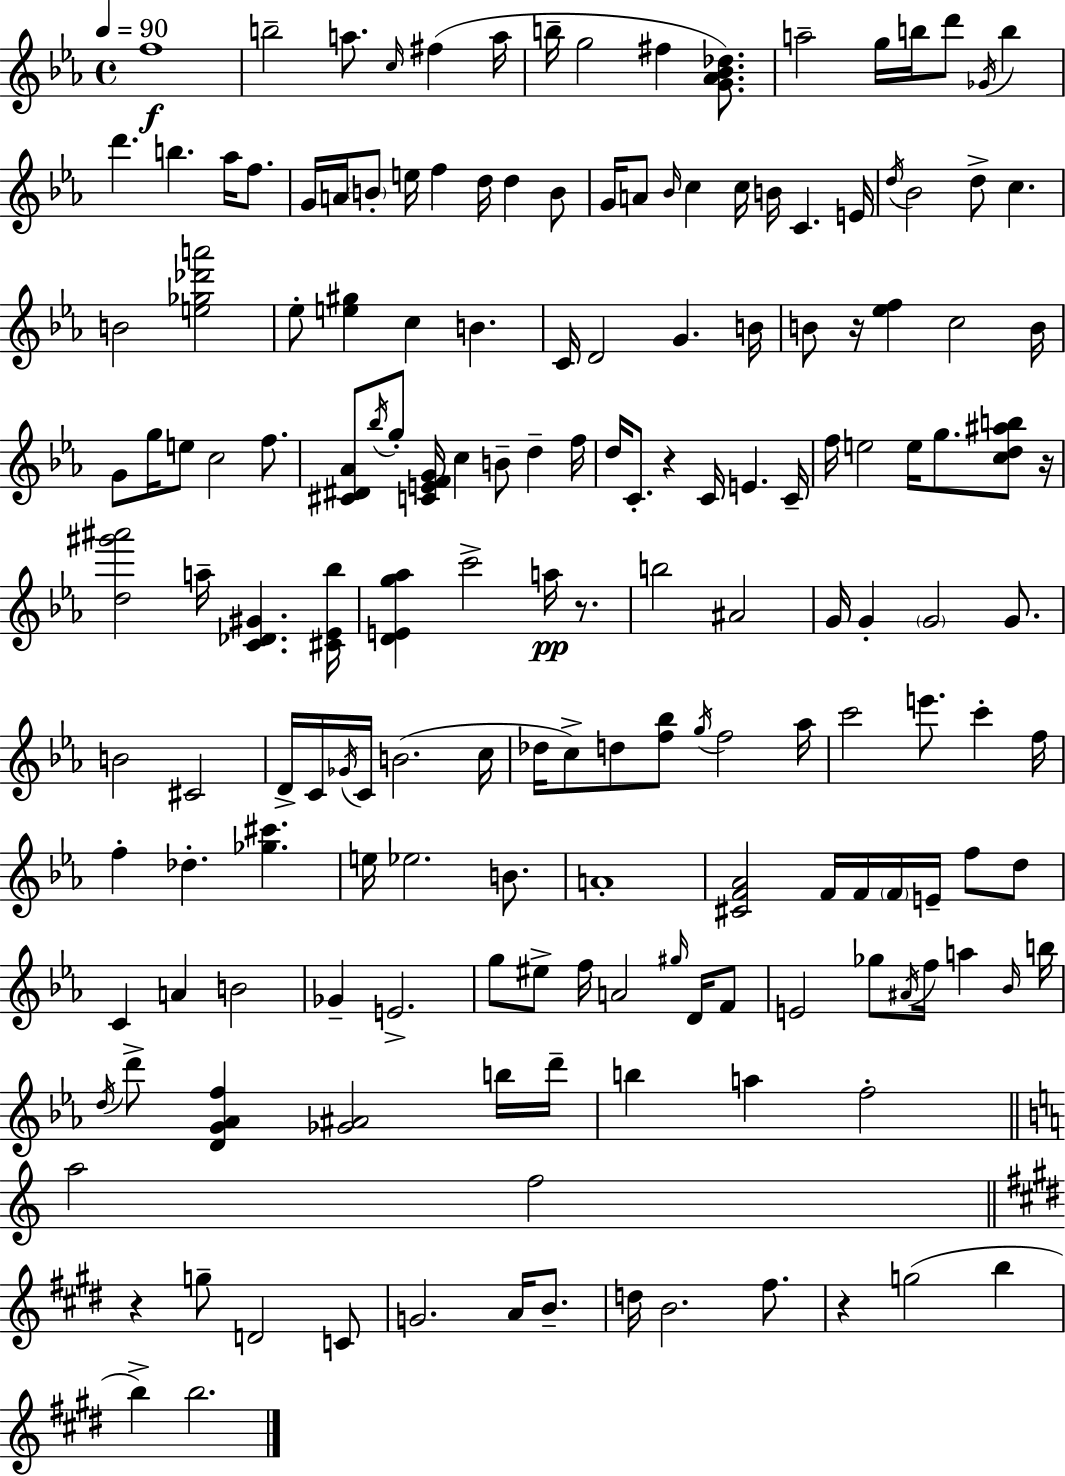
X:1
T:
M:C
L:1/8
Q:1/4=90
K:Cm
!f!f8 | !tenuto!=b4 =a3/2 {c/2} (^f2 =a/2 | !tenuto!=b/2 g4 ^f2 [GA_B_d]3/2) | !tenuto!=a4 g/2 =b/2 d' {/_G/2} =b2 |
d'3 =b3 a/2 f3/2 | G/2 =A/2 .=B =e/2 f2 d/2 d2 =B | G/2 =A {B/2} c2 c/2 =B/2 C3 =E/2 | {/d/2} B4 !accent!d c3 |
=B4 [=e_g_d'=a']4 | .e [=e^g]2 c2 =B3 | C/2 D4 G3 =B/2 | =B z/2 [ef]2 c4 =B/2 |
G g/2 =e c4 f3/2 | [^C^DA] {/b/2} .g [=C=EFG]/2 =c2 !tenuto!=B !tenuto!=d2 f/2 | d/2 .C3/2 z2 C/2 =E3 !tenuto!C/2 | f/2 =e4 =e/2 g3/2 [cd^a=b] z/2 |
[d^g'^a']4 !tenuto!=a/2 [C_D^G]3 [^CEb]/2 | [D=Ega]2 !accent!c'4 !pp!=a/2 z3/2 | =b4 ^A4 | G/2 .G2 G4 G3/2 |
=B4 ^C4 | !accent!D/2 C/2 {/_G/2} C/2 (=B6 c/2 | _d/2 !accent!c) =d [fb] {/g/2} f4 a/2 | c'4 =e'3/2 .c'2 f/2 |
.f2 ._d3 [_g^c']3 | =e/2 _e6 =B3/2 | .=A8 | [^CFA]4 F/2 F/2 F/2 !tenuto!=E/2 f d |
C2 =A2 =B4 | !tenuto!_G2 !accent!=E6 | g !accent!^e f/2 =A4 {^g/2} D/2 F | =E4 _g {/^A/2} f/2 =a2 {B/2} =b/2 |
{/d/2} !accent!d' [DGAf]2 [_G^A]4 =b/2 !tenuto!d'/2 | =b2 =a2 .f4 ||
K:Am
a4 f4 ||
K:E
z2 !tenuto!=g =D4 =C | =G6 A/2 !tenuto!B3/2 | =d/2 B6 f3/2 | z2 (=g4 b2 |
!accent!b2) b6 |]